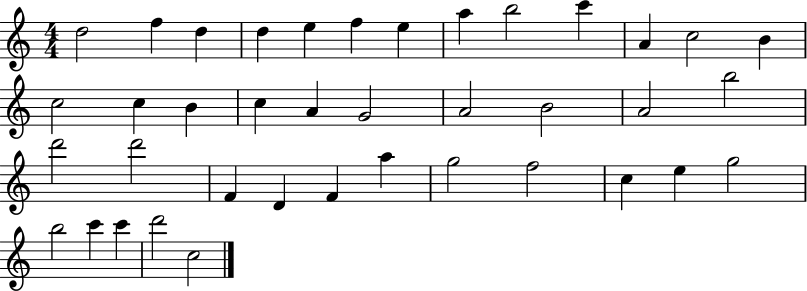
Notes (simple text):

D5/h F5/q D5/q D5/q E5/q F5/q E5/q A5/q B5/h C6/q A4/q C5/h B4/q C5/h C5/q B4/q C5/q A4/q G4/h A4/h B4/h A4/h B5/h D6/h D6/h F4/q D4/q F4/q A5/q G5/h F5/h C5/q E5/q G5/h B5/h C6/q C6/q D6/h C5/h